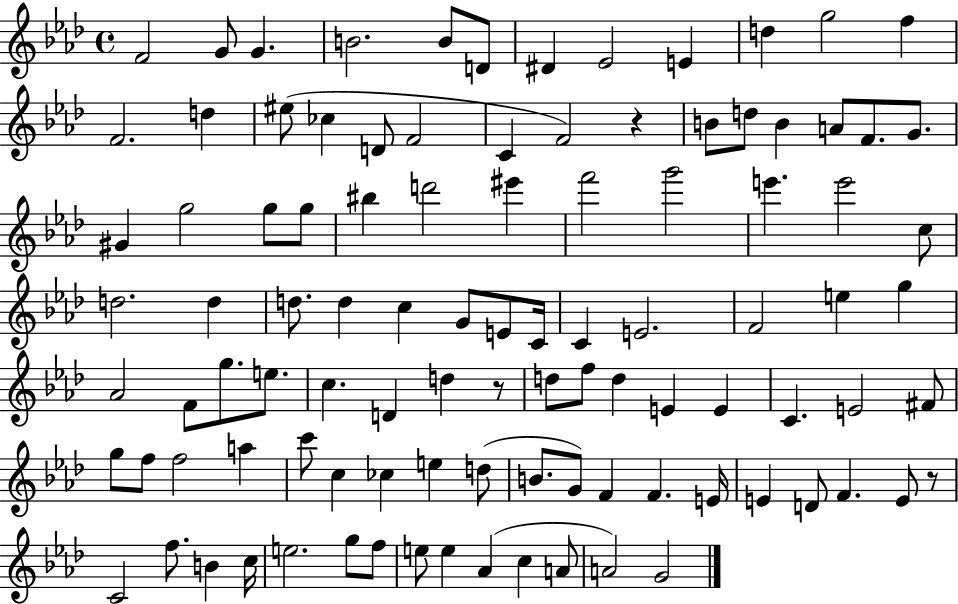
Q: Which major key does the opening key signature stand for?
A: Ab major